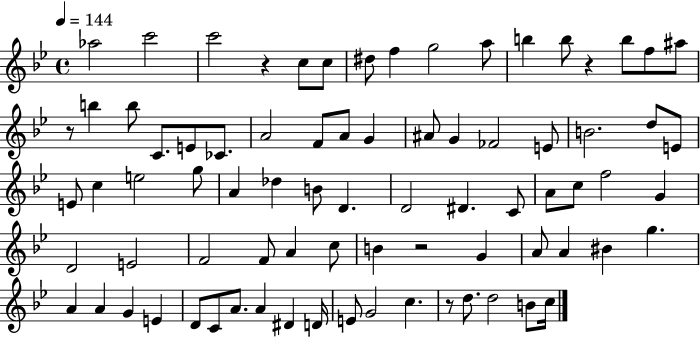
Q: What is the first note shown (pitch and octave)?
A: Ab5